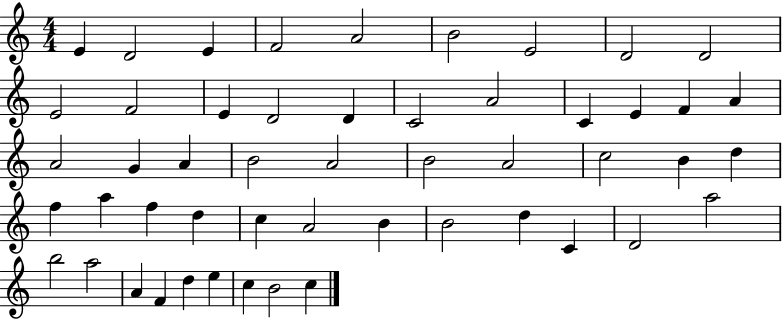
X:1
T:
M:4/4
L:1/8
K:C
E2 D4 E2 | F4 A4 | B4 E4 | D4 D4 |
E4 F4 | E2 D4 D2 | C4 A4 | C2 E2 F2 A2 |
A4 G2 A2 | B4 A4 | B4 A4 | c4 B2 d2 |
f2 a2 f2 d2 | c2 A4 B2 | B4 d2 C2 | D4 a4 |
b4 a4 | A2 F2 d2 e2 | c2 B4 c2 |]